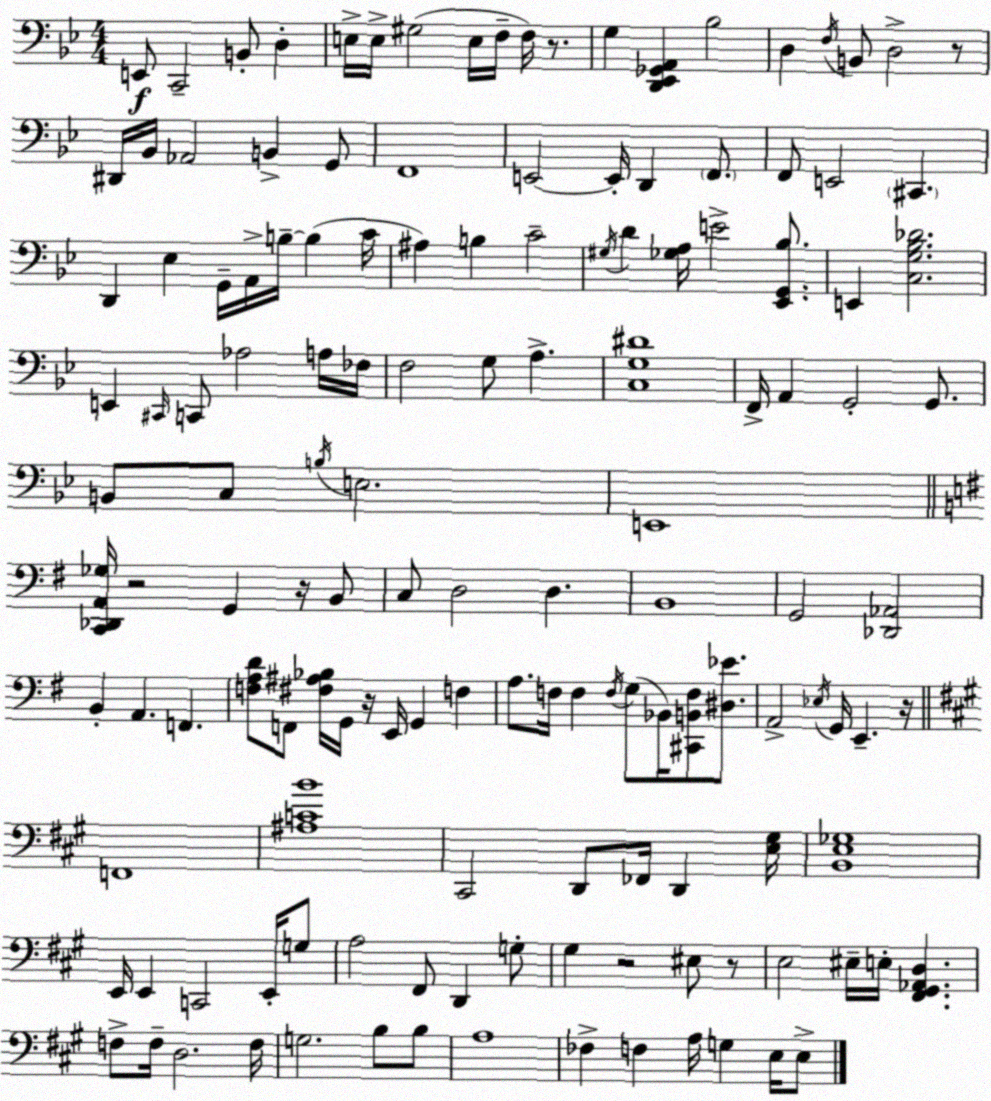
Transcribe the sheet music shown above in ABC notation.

X:1
T:
M:4/4
L:1/8
K:Gm clef=bass
!f!=E,, !tenuto!C,,4 .=B,, .D,2 | !accent!=E,/2 !accent!=E,/2 (^G,4 =E,/2 !tenuto!F,/2 F,/2) z3/2 | G,2 [D,,E,,_G,,A,,]2 B,4 | D,2 {/F,/2} =B,, !accent!D,4 z |
^D,,/2 B,,/2 _A,,4 !accent!=B,,2 G,, | F,,8 | =E,,4- .=E,,/2 D,,2 F,,3/2 | F,, =E,,4 ^C,,3 |
D,,2 E,2 !tenuto!G,,/2 !accent!A,,/2 !tenuto!=B,/2- (=B,2 C/2 | ^A,2) =B,2 !tenuto!C4 | {/^G,/2} D2 [_G,A,]/2 !accent!=E4 [_E,,=G,,B,]3/2 | =E,,2 [C,G,B,_D]6 |
=E,,2 {^C,,/2} =C,, _A,4 =A,/2 _F,/2 | F,4 G, !accent!A,3 | [C,G,^D]8 | !accent!F,,/2 A,,2 .G,,4 G,,3/2 |
=B,, C, {/=B,/2} =E,6 | =E,,8 ||
K:Em clef=bass
[C,,_D,,A,,_G,]/2 z4 =G,,2 z/2 B,, | C, D,4 D,3 | B,,8 | G,,4 [_D,,_A,,]4 |
.B,,2 A,,3 =F,,3 | [=F,A,D] =F,, [^F,^A,_B,]/2 G,,/2 z/2 E,,/2 G,,2 =F,2 | A,3/2 =F,/2 =F,2 {/=F,/2} (G, _B,,/2) [^C,,=B,,=F,] [^D,_E]3/2 | !accent!A,,4 {/_E,/2} G,,/2 !tenuto!=E,,3 z/2 ||
K:A clef=bass
=F,,8 | [^A,=CB]8 | C,,4 D,, _F,,/2 D,,2 [E,G,]/2 | [B,,E,_G,]8 |
E,,/2 E,,2 =C,,4 .E,,/2 =G, | A,4 F,, D,,2 .=G, | G,2 z4 ^E, z | E,4 !tenuto!^E,/2 .=E,/2 [F,,G,,_A,,D,]3 |
!accent!=F, !tenuto!=F,/2 D,6 =F,/2 | =G,6 B, B, | A,8 | !accent!_F,2 =F,2 A,/2 =G,2 E,/2 !accent!E, |]